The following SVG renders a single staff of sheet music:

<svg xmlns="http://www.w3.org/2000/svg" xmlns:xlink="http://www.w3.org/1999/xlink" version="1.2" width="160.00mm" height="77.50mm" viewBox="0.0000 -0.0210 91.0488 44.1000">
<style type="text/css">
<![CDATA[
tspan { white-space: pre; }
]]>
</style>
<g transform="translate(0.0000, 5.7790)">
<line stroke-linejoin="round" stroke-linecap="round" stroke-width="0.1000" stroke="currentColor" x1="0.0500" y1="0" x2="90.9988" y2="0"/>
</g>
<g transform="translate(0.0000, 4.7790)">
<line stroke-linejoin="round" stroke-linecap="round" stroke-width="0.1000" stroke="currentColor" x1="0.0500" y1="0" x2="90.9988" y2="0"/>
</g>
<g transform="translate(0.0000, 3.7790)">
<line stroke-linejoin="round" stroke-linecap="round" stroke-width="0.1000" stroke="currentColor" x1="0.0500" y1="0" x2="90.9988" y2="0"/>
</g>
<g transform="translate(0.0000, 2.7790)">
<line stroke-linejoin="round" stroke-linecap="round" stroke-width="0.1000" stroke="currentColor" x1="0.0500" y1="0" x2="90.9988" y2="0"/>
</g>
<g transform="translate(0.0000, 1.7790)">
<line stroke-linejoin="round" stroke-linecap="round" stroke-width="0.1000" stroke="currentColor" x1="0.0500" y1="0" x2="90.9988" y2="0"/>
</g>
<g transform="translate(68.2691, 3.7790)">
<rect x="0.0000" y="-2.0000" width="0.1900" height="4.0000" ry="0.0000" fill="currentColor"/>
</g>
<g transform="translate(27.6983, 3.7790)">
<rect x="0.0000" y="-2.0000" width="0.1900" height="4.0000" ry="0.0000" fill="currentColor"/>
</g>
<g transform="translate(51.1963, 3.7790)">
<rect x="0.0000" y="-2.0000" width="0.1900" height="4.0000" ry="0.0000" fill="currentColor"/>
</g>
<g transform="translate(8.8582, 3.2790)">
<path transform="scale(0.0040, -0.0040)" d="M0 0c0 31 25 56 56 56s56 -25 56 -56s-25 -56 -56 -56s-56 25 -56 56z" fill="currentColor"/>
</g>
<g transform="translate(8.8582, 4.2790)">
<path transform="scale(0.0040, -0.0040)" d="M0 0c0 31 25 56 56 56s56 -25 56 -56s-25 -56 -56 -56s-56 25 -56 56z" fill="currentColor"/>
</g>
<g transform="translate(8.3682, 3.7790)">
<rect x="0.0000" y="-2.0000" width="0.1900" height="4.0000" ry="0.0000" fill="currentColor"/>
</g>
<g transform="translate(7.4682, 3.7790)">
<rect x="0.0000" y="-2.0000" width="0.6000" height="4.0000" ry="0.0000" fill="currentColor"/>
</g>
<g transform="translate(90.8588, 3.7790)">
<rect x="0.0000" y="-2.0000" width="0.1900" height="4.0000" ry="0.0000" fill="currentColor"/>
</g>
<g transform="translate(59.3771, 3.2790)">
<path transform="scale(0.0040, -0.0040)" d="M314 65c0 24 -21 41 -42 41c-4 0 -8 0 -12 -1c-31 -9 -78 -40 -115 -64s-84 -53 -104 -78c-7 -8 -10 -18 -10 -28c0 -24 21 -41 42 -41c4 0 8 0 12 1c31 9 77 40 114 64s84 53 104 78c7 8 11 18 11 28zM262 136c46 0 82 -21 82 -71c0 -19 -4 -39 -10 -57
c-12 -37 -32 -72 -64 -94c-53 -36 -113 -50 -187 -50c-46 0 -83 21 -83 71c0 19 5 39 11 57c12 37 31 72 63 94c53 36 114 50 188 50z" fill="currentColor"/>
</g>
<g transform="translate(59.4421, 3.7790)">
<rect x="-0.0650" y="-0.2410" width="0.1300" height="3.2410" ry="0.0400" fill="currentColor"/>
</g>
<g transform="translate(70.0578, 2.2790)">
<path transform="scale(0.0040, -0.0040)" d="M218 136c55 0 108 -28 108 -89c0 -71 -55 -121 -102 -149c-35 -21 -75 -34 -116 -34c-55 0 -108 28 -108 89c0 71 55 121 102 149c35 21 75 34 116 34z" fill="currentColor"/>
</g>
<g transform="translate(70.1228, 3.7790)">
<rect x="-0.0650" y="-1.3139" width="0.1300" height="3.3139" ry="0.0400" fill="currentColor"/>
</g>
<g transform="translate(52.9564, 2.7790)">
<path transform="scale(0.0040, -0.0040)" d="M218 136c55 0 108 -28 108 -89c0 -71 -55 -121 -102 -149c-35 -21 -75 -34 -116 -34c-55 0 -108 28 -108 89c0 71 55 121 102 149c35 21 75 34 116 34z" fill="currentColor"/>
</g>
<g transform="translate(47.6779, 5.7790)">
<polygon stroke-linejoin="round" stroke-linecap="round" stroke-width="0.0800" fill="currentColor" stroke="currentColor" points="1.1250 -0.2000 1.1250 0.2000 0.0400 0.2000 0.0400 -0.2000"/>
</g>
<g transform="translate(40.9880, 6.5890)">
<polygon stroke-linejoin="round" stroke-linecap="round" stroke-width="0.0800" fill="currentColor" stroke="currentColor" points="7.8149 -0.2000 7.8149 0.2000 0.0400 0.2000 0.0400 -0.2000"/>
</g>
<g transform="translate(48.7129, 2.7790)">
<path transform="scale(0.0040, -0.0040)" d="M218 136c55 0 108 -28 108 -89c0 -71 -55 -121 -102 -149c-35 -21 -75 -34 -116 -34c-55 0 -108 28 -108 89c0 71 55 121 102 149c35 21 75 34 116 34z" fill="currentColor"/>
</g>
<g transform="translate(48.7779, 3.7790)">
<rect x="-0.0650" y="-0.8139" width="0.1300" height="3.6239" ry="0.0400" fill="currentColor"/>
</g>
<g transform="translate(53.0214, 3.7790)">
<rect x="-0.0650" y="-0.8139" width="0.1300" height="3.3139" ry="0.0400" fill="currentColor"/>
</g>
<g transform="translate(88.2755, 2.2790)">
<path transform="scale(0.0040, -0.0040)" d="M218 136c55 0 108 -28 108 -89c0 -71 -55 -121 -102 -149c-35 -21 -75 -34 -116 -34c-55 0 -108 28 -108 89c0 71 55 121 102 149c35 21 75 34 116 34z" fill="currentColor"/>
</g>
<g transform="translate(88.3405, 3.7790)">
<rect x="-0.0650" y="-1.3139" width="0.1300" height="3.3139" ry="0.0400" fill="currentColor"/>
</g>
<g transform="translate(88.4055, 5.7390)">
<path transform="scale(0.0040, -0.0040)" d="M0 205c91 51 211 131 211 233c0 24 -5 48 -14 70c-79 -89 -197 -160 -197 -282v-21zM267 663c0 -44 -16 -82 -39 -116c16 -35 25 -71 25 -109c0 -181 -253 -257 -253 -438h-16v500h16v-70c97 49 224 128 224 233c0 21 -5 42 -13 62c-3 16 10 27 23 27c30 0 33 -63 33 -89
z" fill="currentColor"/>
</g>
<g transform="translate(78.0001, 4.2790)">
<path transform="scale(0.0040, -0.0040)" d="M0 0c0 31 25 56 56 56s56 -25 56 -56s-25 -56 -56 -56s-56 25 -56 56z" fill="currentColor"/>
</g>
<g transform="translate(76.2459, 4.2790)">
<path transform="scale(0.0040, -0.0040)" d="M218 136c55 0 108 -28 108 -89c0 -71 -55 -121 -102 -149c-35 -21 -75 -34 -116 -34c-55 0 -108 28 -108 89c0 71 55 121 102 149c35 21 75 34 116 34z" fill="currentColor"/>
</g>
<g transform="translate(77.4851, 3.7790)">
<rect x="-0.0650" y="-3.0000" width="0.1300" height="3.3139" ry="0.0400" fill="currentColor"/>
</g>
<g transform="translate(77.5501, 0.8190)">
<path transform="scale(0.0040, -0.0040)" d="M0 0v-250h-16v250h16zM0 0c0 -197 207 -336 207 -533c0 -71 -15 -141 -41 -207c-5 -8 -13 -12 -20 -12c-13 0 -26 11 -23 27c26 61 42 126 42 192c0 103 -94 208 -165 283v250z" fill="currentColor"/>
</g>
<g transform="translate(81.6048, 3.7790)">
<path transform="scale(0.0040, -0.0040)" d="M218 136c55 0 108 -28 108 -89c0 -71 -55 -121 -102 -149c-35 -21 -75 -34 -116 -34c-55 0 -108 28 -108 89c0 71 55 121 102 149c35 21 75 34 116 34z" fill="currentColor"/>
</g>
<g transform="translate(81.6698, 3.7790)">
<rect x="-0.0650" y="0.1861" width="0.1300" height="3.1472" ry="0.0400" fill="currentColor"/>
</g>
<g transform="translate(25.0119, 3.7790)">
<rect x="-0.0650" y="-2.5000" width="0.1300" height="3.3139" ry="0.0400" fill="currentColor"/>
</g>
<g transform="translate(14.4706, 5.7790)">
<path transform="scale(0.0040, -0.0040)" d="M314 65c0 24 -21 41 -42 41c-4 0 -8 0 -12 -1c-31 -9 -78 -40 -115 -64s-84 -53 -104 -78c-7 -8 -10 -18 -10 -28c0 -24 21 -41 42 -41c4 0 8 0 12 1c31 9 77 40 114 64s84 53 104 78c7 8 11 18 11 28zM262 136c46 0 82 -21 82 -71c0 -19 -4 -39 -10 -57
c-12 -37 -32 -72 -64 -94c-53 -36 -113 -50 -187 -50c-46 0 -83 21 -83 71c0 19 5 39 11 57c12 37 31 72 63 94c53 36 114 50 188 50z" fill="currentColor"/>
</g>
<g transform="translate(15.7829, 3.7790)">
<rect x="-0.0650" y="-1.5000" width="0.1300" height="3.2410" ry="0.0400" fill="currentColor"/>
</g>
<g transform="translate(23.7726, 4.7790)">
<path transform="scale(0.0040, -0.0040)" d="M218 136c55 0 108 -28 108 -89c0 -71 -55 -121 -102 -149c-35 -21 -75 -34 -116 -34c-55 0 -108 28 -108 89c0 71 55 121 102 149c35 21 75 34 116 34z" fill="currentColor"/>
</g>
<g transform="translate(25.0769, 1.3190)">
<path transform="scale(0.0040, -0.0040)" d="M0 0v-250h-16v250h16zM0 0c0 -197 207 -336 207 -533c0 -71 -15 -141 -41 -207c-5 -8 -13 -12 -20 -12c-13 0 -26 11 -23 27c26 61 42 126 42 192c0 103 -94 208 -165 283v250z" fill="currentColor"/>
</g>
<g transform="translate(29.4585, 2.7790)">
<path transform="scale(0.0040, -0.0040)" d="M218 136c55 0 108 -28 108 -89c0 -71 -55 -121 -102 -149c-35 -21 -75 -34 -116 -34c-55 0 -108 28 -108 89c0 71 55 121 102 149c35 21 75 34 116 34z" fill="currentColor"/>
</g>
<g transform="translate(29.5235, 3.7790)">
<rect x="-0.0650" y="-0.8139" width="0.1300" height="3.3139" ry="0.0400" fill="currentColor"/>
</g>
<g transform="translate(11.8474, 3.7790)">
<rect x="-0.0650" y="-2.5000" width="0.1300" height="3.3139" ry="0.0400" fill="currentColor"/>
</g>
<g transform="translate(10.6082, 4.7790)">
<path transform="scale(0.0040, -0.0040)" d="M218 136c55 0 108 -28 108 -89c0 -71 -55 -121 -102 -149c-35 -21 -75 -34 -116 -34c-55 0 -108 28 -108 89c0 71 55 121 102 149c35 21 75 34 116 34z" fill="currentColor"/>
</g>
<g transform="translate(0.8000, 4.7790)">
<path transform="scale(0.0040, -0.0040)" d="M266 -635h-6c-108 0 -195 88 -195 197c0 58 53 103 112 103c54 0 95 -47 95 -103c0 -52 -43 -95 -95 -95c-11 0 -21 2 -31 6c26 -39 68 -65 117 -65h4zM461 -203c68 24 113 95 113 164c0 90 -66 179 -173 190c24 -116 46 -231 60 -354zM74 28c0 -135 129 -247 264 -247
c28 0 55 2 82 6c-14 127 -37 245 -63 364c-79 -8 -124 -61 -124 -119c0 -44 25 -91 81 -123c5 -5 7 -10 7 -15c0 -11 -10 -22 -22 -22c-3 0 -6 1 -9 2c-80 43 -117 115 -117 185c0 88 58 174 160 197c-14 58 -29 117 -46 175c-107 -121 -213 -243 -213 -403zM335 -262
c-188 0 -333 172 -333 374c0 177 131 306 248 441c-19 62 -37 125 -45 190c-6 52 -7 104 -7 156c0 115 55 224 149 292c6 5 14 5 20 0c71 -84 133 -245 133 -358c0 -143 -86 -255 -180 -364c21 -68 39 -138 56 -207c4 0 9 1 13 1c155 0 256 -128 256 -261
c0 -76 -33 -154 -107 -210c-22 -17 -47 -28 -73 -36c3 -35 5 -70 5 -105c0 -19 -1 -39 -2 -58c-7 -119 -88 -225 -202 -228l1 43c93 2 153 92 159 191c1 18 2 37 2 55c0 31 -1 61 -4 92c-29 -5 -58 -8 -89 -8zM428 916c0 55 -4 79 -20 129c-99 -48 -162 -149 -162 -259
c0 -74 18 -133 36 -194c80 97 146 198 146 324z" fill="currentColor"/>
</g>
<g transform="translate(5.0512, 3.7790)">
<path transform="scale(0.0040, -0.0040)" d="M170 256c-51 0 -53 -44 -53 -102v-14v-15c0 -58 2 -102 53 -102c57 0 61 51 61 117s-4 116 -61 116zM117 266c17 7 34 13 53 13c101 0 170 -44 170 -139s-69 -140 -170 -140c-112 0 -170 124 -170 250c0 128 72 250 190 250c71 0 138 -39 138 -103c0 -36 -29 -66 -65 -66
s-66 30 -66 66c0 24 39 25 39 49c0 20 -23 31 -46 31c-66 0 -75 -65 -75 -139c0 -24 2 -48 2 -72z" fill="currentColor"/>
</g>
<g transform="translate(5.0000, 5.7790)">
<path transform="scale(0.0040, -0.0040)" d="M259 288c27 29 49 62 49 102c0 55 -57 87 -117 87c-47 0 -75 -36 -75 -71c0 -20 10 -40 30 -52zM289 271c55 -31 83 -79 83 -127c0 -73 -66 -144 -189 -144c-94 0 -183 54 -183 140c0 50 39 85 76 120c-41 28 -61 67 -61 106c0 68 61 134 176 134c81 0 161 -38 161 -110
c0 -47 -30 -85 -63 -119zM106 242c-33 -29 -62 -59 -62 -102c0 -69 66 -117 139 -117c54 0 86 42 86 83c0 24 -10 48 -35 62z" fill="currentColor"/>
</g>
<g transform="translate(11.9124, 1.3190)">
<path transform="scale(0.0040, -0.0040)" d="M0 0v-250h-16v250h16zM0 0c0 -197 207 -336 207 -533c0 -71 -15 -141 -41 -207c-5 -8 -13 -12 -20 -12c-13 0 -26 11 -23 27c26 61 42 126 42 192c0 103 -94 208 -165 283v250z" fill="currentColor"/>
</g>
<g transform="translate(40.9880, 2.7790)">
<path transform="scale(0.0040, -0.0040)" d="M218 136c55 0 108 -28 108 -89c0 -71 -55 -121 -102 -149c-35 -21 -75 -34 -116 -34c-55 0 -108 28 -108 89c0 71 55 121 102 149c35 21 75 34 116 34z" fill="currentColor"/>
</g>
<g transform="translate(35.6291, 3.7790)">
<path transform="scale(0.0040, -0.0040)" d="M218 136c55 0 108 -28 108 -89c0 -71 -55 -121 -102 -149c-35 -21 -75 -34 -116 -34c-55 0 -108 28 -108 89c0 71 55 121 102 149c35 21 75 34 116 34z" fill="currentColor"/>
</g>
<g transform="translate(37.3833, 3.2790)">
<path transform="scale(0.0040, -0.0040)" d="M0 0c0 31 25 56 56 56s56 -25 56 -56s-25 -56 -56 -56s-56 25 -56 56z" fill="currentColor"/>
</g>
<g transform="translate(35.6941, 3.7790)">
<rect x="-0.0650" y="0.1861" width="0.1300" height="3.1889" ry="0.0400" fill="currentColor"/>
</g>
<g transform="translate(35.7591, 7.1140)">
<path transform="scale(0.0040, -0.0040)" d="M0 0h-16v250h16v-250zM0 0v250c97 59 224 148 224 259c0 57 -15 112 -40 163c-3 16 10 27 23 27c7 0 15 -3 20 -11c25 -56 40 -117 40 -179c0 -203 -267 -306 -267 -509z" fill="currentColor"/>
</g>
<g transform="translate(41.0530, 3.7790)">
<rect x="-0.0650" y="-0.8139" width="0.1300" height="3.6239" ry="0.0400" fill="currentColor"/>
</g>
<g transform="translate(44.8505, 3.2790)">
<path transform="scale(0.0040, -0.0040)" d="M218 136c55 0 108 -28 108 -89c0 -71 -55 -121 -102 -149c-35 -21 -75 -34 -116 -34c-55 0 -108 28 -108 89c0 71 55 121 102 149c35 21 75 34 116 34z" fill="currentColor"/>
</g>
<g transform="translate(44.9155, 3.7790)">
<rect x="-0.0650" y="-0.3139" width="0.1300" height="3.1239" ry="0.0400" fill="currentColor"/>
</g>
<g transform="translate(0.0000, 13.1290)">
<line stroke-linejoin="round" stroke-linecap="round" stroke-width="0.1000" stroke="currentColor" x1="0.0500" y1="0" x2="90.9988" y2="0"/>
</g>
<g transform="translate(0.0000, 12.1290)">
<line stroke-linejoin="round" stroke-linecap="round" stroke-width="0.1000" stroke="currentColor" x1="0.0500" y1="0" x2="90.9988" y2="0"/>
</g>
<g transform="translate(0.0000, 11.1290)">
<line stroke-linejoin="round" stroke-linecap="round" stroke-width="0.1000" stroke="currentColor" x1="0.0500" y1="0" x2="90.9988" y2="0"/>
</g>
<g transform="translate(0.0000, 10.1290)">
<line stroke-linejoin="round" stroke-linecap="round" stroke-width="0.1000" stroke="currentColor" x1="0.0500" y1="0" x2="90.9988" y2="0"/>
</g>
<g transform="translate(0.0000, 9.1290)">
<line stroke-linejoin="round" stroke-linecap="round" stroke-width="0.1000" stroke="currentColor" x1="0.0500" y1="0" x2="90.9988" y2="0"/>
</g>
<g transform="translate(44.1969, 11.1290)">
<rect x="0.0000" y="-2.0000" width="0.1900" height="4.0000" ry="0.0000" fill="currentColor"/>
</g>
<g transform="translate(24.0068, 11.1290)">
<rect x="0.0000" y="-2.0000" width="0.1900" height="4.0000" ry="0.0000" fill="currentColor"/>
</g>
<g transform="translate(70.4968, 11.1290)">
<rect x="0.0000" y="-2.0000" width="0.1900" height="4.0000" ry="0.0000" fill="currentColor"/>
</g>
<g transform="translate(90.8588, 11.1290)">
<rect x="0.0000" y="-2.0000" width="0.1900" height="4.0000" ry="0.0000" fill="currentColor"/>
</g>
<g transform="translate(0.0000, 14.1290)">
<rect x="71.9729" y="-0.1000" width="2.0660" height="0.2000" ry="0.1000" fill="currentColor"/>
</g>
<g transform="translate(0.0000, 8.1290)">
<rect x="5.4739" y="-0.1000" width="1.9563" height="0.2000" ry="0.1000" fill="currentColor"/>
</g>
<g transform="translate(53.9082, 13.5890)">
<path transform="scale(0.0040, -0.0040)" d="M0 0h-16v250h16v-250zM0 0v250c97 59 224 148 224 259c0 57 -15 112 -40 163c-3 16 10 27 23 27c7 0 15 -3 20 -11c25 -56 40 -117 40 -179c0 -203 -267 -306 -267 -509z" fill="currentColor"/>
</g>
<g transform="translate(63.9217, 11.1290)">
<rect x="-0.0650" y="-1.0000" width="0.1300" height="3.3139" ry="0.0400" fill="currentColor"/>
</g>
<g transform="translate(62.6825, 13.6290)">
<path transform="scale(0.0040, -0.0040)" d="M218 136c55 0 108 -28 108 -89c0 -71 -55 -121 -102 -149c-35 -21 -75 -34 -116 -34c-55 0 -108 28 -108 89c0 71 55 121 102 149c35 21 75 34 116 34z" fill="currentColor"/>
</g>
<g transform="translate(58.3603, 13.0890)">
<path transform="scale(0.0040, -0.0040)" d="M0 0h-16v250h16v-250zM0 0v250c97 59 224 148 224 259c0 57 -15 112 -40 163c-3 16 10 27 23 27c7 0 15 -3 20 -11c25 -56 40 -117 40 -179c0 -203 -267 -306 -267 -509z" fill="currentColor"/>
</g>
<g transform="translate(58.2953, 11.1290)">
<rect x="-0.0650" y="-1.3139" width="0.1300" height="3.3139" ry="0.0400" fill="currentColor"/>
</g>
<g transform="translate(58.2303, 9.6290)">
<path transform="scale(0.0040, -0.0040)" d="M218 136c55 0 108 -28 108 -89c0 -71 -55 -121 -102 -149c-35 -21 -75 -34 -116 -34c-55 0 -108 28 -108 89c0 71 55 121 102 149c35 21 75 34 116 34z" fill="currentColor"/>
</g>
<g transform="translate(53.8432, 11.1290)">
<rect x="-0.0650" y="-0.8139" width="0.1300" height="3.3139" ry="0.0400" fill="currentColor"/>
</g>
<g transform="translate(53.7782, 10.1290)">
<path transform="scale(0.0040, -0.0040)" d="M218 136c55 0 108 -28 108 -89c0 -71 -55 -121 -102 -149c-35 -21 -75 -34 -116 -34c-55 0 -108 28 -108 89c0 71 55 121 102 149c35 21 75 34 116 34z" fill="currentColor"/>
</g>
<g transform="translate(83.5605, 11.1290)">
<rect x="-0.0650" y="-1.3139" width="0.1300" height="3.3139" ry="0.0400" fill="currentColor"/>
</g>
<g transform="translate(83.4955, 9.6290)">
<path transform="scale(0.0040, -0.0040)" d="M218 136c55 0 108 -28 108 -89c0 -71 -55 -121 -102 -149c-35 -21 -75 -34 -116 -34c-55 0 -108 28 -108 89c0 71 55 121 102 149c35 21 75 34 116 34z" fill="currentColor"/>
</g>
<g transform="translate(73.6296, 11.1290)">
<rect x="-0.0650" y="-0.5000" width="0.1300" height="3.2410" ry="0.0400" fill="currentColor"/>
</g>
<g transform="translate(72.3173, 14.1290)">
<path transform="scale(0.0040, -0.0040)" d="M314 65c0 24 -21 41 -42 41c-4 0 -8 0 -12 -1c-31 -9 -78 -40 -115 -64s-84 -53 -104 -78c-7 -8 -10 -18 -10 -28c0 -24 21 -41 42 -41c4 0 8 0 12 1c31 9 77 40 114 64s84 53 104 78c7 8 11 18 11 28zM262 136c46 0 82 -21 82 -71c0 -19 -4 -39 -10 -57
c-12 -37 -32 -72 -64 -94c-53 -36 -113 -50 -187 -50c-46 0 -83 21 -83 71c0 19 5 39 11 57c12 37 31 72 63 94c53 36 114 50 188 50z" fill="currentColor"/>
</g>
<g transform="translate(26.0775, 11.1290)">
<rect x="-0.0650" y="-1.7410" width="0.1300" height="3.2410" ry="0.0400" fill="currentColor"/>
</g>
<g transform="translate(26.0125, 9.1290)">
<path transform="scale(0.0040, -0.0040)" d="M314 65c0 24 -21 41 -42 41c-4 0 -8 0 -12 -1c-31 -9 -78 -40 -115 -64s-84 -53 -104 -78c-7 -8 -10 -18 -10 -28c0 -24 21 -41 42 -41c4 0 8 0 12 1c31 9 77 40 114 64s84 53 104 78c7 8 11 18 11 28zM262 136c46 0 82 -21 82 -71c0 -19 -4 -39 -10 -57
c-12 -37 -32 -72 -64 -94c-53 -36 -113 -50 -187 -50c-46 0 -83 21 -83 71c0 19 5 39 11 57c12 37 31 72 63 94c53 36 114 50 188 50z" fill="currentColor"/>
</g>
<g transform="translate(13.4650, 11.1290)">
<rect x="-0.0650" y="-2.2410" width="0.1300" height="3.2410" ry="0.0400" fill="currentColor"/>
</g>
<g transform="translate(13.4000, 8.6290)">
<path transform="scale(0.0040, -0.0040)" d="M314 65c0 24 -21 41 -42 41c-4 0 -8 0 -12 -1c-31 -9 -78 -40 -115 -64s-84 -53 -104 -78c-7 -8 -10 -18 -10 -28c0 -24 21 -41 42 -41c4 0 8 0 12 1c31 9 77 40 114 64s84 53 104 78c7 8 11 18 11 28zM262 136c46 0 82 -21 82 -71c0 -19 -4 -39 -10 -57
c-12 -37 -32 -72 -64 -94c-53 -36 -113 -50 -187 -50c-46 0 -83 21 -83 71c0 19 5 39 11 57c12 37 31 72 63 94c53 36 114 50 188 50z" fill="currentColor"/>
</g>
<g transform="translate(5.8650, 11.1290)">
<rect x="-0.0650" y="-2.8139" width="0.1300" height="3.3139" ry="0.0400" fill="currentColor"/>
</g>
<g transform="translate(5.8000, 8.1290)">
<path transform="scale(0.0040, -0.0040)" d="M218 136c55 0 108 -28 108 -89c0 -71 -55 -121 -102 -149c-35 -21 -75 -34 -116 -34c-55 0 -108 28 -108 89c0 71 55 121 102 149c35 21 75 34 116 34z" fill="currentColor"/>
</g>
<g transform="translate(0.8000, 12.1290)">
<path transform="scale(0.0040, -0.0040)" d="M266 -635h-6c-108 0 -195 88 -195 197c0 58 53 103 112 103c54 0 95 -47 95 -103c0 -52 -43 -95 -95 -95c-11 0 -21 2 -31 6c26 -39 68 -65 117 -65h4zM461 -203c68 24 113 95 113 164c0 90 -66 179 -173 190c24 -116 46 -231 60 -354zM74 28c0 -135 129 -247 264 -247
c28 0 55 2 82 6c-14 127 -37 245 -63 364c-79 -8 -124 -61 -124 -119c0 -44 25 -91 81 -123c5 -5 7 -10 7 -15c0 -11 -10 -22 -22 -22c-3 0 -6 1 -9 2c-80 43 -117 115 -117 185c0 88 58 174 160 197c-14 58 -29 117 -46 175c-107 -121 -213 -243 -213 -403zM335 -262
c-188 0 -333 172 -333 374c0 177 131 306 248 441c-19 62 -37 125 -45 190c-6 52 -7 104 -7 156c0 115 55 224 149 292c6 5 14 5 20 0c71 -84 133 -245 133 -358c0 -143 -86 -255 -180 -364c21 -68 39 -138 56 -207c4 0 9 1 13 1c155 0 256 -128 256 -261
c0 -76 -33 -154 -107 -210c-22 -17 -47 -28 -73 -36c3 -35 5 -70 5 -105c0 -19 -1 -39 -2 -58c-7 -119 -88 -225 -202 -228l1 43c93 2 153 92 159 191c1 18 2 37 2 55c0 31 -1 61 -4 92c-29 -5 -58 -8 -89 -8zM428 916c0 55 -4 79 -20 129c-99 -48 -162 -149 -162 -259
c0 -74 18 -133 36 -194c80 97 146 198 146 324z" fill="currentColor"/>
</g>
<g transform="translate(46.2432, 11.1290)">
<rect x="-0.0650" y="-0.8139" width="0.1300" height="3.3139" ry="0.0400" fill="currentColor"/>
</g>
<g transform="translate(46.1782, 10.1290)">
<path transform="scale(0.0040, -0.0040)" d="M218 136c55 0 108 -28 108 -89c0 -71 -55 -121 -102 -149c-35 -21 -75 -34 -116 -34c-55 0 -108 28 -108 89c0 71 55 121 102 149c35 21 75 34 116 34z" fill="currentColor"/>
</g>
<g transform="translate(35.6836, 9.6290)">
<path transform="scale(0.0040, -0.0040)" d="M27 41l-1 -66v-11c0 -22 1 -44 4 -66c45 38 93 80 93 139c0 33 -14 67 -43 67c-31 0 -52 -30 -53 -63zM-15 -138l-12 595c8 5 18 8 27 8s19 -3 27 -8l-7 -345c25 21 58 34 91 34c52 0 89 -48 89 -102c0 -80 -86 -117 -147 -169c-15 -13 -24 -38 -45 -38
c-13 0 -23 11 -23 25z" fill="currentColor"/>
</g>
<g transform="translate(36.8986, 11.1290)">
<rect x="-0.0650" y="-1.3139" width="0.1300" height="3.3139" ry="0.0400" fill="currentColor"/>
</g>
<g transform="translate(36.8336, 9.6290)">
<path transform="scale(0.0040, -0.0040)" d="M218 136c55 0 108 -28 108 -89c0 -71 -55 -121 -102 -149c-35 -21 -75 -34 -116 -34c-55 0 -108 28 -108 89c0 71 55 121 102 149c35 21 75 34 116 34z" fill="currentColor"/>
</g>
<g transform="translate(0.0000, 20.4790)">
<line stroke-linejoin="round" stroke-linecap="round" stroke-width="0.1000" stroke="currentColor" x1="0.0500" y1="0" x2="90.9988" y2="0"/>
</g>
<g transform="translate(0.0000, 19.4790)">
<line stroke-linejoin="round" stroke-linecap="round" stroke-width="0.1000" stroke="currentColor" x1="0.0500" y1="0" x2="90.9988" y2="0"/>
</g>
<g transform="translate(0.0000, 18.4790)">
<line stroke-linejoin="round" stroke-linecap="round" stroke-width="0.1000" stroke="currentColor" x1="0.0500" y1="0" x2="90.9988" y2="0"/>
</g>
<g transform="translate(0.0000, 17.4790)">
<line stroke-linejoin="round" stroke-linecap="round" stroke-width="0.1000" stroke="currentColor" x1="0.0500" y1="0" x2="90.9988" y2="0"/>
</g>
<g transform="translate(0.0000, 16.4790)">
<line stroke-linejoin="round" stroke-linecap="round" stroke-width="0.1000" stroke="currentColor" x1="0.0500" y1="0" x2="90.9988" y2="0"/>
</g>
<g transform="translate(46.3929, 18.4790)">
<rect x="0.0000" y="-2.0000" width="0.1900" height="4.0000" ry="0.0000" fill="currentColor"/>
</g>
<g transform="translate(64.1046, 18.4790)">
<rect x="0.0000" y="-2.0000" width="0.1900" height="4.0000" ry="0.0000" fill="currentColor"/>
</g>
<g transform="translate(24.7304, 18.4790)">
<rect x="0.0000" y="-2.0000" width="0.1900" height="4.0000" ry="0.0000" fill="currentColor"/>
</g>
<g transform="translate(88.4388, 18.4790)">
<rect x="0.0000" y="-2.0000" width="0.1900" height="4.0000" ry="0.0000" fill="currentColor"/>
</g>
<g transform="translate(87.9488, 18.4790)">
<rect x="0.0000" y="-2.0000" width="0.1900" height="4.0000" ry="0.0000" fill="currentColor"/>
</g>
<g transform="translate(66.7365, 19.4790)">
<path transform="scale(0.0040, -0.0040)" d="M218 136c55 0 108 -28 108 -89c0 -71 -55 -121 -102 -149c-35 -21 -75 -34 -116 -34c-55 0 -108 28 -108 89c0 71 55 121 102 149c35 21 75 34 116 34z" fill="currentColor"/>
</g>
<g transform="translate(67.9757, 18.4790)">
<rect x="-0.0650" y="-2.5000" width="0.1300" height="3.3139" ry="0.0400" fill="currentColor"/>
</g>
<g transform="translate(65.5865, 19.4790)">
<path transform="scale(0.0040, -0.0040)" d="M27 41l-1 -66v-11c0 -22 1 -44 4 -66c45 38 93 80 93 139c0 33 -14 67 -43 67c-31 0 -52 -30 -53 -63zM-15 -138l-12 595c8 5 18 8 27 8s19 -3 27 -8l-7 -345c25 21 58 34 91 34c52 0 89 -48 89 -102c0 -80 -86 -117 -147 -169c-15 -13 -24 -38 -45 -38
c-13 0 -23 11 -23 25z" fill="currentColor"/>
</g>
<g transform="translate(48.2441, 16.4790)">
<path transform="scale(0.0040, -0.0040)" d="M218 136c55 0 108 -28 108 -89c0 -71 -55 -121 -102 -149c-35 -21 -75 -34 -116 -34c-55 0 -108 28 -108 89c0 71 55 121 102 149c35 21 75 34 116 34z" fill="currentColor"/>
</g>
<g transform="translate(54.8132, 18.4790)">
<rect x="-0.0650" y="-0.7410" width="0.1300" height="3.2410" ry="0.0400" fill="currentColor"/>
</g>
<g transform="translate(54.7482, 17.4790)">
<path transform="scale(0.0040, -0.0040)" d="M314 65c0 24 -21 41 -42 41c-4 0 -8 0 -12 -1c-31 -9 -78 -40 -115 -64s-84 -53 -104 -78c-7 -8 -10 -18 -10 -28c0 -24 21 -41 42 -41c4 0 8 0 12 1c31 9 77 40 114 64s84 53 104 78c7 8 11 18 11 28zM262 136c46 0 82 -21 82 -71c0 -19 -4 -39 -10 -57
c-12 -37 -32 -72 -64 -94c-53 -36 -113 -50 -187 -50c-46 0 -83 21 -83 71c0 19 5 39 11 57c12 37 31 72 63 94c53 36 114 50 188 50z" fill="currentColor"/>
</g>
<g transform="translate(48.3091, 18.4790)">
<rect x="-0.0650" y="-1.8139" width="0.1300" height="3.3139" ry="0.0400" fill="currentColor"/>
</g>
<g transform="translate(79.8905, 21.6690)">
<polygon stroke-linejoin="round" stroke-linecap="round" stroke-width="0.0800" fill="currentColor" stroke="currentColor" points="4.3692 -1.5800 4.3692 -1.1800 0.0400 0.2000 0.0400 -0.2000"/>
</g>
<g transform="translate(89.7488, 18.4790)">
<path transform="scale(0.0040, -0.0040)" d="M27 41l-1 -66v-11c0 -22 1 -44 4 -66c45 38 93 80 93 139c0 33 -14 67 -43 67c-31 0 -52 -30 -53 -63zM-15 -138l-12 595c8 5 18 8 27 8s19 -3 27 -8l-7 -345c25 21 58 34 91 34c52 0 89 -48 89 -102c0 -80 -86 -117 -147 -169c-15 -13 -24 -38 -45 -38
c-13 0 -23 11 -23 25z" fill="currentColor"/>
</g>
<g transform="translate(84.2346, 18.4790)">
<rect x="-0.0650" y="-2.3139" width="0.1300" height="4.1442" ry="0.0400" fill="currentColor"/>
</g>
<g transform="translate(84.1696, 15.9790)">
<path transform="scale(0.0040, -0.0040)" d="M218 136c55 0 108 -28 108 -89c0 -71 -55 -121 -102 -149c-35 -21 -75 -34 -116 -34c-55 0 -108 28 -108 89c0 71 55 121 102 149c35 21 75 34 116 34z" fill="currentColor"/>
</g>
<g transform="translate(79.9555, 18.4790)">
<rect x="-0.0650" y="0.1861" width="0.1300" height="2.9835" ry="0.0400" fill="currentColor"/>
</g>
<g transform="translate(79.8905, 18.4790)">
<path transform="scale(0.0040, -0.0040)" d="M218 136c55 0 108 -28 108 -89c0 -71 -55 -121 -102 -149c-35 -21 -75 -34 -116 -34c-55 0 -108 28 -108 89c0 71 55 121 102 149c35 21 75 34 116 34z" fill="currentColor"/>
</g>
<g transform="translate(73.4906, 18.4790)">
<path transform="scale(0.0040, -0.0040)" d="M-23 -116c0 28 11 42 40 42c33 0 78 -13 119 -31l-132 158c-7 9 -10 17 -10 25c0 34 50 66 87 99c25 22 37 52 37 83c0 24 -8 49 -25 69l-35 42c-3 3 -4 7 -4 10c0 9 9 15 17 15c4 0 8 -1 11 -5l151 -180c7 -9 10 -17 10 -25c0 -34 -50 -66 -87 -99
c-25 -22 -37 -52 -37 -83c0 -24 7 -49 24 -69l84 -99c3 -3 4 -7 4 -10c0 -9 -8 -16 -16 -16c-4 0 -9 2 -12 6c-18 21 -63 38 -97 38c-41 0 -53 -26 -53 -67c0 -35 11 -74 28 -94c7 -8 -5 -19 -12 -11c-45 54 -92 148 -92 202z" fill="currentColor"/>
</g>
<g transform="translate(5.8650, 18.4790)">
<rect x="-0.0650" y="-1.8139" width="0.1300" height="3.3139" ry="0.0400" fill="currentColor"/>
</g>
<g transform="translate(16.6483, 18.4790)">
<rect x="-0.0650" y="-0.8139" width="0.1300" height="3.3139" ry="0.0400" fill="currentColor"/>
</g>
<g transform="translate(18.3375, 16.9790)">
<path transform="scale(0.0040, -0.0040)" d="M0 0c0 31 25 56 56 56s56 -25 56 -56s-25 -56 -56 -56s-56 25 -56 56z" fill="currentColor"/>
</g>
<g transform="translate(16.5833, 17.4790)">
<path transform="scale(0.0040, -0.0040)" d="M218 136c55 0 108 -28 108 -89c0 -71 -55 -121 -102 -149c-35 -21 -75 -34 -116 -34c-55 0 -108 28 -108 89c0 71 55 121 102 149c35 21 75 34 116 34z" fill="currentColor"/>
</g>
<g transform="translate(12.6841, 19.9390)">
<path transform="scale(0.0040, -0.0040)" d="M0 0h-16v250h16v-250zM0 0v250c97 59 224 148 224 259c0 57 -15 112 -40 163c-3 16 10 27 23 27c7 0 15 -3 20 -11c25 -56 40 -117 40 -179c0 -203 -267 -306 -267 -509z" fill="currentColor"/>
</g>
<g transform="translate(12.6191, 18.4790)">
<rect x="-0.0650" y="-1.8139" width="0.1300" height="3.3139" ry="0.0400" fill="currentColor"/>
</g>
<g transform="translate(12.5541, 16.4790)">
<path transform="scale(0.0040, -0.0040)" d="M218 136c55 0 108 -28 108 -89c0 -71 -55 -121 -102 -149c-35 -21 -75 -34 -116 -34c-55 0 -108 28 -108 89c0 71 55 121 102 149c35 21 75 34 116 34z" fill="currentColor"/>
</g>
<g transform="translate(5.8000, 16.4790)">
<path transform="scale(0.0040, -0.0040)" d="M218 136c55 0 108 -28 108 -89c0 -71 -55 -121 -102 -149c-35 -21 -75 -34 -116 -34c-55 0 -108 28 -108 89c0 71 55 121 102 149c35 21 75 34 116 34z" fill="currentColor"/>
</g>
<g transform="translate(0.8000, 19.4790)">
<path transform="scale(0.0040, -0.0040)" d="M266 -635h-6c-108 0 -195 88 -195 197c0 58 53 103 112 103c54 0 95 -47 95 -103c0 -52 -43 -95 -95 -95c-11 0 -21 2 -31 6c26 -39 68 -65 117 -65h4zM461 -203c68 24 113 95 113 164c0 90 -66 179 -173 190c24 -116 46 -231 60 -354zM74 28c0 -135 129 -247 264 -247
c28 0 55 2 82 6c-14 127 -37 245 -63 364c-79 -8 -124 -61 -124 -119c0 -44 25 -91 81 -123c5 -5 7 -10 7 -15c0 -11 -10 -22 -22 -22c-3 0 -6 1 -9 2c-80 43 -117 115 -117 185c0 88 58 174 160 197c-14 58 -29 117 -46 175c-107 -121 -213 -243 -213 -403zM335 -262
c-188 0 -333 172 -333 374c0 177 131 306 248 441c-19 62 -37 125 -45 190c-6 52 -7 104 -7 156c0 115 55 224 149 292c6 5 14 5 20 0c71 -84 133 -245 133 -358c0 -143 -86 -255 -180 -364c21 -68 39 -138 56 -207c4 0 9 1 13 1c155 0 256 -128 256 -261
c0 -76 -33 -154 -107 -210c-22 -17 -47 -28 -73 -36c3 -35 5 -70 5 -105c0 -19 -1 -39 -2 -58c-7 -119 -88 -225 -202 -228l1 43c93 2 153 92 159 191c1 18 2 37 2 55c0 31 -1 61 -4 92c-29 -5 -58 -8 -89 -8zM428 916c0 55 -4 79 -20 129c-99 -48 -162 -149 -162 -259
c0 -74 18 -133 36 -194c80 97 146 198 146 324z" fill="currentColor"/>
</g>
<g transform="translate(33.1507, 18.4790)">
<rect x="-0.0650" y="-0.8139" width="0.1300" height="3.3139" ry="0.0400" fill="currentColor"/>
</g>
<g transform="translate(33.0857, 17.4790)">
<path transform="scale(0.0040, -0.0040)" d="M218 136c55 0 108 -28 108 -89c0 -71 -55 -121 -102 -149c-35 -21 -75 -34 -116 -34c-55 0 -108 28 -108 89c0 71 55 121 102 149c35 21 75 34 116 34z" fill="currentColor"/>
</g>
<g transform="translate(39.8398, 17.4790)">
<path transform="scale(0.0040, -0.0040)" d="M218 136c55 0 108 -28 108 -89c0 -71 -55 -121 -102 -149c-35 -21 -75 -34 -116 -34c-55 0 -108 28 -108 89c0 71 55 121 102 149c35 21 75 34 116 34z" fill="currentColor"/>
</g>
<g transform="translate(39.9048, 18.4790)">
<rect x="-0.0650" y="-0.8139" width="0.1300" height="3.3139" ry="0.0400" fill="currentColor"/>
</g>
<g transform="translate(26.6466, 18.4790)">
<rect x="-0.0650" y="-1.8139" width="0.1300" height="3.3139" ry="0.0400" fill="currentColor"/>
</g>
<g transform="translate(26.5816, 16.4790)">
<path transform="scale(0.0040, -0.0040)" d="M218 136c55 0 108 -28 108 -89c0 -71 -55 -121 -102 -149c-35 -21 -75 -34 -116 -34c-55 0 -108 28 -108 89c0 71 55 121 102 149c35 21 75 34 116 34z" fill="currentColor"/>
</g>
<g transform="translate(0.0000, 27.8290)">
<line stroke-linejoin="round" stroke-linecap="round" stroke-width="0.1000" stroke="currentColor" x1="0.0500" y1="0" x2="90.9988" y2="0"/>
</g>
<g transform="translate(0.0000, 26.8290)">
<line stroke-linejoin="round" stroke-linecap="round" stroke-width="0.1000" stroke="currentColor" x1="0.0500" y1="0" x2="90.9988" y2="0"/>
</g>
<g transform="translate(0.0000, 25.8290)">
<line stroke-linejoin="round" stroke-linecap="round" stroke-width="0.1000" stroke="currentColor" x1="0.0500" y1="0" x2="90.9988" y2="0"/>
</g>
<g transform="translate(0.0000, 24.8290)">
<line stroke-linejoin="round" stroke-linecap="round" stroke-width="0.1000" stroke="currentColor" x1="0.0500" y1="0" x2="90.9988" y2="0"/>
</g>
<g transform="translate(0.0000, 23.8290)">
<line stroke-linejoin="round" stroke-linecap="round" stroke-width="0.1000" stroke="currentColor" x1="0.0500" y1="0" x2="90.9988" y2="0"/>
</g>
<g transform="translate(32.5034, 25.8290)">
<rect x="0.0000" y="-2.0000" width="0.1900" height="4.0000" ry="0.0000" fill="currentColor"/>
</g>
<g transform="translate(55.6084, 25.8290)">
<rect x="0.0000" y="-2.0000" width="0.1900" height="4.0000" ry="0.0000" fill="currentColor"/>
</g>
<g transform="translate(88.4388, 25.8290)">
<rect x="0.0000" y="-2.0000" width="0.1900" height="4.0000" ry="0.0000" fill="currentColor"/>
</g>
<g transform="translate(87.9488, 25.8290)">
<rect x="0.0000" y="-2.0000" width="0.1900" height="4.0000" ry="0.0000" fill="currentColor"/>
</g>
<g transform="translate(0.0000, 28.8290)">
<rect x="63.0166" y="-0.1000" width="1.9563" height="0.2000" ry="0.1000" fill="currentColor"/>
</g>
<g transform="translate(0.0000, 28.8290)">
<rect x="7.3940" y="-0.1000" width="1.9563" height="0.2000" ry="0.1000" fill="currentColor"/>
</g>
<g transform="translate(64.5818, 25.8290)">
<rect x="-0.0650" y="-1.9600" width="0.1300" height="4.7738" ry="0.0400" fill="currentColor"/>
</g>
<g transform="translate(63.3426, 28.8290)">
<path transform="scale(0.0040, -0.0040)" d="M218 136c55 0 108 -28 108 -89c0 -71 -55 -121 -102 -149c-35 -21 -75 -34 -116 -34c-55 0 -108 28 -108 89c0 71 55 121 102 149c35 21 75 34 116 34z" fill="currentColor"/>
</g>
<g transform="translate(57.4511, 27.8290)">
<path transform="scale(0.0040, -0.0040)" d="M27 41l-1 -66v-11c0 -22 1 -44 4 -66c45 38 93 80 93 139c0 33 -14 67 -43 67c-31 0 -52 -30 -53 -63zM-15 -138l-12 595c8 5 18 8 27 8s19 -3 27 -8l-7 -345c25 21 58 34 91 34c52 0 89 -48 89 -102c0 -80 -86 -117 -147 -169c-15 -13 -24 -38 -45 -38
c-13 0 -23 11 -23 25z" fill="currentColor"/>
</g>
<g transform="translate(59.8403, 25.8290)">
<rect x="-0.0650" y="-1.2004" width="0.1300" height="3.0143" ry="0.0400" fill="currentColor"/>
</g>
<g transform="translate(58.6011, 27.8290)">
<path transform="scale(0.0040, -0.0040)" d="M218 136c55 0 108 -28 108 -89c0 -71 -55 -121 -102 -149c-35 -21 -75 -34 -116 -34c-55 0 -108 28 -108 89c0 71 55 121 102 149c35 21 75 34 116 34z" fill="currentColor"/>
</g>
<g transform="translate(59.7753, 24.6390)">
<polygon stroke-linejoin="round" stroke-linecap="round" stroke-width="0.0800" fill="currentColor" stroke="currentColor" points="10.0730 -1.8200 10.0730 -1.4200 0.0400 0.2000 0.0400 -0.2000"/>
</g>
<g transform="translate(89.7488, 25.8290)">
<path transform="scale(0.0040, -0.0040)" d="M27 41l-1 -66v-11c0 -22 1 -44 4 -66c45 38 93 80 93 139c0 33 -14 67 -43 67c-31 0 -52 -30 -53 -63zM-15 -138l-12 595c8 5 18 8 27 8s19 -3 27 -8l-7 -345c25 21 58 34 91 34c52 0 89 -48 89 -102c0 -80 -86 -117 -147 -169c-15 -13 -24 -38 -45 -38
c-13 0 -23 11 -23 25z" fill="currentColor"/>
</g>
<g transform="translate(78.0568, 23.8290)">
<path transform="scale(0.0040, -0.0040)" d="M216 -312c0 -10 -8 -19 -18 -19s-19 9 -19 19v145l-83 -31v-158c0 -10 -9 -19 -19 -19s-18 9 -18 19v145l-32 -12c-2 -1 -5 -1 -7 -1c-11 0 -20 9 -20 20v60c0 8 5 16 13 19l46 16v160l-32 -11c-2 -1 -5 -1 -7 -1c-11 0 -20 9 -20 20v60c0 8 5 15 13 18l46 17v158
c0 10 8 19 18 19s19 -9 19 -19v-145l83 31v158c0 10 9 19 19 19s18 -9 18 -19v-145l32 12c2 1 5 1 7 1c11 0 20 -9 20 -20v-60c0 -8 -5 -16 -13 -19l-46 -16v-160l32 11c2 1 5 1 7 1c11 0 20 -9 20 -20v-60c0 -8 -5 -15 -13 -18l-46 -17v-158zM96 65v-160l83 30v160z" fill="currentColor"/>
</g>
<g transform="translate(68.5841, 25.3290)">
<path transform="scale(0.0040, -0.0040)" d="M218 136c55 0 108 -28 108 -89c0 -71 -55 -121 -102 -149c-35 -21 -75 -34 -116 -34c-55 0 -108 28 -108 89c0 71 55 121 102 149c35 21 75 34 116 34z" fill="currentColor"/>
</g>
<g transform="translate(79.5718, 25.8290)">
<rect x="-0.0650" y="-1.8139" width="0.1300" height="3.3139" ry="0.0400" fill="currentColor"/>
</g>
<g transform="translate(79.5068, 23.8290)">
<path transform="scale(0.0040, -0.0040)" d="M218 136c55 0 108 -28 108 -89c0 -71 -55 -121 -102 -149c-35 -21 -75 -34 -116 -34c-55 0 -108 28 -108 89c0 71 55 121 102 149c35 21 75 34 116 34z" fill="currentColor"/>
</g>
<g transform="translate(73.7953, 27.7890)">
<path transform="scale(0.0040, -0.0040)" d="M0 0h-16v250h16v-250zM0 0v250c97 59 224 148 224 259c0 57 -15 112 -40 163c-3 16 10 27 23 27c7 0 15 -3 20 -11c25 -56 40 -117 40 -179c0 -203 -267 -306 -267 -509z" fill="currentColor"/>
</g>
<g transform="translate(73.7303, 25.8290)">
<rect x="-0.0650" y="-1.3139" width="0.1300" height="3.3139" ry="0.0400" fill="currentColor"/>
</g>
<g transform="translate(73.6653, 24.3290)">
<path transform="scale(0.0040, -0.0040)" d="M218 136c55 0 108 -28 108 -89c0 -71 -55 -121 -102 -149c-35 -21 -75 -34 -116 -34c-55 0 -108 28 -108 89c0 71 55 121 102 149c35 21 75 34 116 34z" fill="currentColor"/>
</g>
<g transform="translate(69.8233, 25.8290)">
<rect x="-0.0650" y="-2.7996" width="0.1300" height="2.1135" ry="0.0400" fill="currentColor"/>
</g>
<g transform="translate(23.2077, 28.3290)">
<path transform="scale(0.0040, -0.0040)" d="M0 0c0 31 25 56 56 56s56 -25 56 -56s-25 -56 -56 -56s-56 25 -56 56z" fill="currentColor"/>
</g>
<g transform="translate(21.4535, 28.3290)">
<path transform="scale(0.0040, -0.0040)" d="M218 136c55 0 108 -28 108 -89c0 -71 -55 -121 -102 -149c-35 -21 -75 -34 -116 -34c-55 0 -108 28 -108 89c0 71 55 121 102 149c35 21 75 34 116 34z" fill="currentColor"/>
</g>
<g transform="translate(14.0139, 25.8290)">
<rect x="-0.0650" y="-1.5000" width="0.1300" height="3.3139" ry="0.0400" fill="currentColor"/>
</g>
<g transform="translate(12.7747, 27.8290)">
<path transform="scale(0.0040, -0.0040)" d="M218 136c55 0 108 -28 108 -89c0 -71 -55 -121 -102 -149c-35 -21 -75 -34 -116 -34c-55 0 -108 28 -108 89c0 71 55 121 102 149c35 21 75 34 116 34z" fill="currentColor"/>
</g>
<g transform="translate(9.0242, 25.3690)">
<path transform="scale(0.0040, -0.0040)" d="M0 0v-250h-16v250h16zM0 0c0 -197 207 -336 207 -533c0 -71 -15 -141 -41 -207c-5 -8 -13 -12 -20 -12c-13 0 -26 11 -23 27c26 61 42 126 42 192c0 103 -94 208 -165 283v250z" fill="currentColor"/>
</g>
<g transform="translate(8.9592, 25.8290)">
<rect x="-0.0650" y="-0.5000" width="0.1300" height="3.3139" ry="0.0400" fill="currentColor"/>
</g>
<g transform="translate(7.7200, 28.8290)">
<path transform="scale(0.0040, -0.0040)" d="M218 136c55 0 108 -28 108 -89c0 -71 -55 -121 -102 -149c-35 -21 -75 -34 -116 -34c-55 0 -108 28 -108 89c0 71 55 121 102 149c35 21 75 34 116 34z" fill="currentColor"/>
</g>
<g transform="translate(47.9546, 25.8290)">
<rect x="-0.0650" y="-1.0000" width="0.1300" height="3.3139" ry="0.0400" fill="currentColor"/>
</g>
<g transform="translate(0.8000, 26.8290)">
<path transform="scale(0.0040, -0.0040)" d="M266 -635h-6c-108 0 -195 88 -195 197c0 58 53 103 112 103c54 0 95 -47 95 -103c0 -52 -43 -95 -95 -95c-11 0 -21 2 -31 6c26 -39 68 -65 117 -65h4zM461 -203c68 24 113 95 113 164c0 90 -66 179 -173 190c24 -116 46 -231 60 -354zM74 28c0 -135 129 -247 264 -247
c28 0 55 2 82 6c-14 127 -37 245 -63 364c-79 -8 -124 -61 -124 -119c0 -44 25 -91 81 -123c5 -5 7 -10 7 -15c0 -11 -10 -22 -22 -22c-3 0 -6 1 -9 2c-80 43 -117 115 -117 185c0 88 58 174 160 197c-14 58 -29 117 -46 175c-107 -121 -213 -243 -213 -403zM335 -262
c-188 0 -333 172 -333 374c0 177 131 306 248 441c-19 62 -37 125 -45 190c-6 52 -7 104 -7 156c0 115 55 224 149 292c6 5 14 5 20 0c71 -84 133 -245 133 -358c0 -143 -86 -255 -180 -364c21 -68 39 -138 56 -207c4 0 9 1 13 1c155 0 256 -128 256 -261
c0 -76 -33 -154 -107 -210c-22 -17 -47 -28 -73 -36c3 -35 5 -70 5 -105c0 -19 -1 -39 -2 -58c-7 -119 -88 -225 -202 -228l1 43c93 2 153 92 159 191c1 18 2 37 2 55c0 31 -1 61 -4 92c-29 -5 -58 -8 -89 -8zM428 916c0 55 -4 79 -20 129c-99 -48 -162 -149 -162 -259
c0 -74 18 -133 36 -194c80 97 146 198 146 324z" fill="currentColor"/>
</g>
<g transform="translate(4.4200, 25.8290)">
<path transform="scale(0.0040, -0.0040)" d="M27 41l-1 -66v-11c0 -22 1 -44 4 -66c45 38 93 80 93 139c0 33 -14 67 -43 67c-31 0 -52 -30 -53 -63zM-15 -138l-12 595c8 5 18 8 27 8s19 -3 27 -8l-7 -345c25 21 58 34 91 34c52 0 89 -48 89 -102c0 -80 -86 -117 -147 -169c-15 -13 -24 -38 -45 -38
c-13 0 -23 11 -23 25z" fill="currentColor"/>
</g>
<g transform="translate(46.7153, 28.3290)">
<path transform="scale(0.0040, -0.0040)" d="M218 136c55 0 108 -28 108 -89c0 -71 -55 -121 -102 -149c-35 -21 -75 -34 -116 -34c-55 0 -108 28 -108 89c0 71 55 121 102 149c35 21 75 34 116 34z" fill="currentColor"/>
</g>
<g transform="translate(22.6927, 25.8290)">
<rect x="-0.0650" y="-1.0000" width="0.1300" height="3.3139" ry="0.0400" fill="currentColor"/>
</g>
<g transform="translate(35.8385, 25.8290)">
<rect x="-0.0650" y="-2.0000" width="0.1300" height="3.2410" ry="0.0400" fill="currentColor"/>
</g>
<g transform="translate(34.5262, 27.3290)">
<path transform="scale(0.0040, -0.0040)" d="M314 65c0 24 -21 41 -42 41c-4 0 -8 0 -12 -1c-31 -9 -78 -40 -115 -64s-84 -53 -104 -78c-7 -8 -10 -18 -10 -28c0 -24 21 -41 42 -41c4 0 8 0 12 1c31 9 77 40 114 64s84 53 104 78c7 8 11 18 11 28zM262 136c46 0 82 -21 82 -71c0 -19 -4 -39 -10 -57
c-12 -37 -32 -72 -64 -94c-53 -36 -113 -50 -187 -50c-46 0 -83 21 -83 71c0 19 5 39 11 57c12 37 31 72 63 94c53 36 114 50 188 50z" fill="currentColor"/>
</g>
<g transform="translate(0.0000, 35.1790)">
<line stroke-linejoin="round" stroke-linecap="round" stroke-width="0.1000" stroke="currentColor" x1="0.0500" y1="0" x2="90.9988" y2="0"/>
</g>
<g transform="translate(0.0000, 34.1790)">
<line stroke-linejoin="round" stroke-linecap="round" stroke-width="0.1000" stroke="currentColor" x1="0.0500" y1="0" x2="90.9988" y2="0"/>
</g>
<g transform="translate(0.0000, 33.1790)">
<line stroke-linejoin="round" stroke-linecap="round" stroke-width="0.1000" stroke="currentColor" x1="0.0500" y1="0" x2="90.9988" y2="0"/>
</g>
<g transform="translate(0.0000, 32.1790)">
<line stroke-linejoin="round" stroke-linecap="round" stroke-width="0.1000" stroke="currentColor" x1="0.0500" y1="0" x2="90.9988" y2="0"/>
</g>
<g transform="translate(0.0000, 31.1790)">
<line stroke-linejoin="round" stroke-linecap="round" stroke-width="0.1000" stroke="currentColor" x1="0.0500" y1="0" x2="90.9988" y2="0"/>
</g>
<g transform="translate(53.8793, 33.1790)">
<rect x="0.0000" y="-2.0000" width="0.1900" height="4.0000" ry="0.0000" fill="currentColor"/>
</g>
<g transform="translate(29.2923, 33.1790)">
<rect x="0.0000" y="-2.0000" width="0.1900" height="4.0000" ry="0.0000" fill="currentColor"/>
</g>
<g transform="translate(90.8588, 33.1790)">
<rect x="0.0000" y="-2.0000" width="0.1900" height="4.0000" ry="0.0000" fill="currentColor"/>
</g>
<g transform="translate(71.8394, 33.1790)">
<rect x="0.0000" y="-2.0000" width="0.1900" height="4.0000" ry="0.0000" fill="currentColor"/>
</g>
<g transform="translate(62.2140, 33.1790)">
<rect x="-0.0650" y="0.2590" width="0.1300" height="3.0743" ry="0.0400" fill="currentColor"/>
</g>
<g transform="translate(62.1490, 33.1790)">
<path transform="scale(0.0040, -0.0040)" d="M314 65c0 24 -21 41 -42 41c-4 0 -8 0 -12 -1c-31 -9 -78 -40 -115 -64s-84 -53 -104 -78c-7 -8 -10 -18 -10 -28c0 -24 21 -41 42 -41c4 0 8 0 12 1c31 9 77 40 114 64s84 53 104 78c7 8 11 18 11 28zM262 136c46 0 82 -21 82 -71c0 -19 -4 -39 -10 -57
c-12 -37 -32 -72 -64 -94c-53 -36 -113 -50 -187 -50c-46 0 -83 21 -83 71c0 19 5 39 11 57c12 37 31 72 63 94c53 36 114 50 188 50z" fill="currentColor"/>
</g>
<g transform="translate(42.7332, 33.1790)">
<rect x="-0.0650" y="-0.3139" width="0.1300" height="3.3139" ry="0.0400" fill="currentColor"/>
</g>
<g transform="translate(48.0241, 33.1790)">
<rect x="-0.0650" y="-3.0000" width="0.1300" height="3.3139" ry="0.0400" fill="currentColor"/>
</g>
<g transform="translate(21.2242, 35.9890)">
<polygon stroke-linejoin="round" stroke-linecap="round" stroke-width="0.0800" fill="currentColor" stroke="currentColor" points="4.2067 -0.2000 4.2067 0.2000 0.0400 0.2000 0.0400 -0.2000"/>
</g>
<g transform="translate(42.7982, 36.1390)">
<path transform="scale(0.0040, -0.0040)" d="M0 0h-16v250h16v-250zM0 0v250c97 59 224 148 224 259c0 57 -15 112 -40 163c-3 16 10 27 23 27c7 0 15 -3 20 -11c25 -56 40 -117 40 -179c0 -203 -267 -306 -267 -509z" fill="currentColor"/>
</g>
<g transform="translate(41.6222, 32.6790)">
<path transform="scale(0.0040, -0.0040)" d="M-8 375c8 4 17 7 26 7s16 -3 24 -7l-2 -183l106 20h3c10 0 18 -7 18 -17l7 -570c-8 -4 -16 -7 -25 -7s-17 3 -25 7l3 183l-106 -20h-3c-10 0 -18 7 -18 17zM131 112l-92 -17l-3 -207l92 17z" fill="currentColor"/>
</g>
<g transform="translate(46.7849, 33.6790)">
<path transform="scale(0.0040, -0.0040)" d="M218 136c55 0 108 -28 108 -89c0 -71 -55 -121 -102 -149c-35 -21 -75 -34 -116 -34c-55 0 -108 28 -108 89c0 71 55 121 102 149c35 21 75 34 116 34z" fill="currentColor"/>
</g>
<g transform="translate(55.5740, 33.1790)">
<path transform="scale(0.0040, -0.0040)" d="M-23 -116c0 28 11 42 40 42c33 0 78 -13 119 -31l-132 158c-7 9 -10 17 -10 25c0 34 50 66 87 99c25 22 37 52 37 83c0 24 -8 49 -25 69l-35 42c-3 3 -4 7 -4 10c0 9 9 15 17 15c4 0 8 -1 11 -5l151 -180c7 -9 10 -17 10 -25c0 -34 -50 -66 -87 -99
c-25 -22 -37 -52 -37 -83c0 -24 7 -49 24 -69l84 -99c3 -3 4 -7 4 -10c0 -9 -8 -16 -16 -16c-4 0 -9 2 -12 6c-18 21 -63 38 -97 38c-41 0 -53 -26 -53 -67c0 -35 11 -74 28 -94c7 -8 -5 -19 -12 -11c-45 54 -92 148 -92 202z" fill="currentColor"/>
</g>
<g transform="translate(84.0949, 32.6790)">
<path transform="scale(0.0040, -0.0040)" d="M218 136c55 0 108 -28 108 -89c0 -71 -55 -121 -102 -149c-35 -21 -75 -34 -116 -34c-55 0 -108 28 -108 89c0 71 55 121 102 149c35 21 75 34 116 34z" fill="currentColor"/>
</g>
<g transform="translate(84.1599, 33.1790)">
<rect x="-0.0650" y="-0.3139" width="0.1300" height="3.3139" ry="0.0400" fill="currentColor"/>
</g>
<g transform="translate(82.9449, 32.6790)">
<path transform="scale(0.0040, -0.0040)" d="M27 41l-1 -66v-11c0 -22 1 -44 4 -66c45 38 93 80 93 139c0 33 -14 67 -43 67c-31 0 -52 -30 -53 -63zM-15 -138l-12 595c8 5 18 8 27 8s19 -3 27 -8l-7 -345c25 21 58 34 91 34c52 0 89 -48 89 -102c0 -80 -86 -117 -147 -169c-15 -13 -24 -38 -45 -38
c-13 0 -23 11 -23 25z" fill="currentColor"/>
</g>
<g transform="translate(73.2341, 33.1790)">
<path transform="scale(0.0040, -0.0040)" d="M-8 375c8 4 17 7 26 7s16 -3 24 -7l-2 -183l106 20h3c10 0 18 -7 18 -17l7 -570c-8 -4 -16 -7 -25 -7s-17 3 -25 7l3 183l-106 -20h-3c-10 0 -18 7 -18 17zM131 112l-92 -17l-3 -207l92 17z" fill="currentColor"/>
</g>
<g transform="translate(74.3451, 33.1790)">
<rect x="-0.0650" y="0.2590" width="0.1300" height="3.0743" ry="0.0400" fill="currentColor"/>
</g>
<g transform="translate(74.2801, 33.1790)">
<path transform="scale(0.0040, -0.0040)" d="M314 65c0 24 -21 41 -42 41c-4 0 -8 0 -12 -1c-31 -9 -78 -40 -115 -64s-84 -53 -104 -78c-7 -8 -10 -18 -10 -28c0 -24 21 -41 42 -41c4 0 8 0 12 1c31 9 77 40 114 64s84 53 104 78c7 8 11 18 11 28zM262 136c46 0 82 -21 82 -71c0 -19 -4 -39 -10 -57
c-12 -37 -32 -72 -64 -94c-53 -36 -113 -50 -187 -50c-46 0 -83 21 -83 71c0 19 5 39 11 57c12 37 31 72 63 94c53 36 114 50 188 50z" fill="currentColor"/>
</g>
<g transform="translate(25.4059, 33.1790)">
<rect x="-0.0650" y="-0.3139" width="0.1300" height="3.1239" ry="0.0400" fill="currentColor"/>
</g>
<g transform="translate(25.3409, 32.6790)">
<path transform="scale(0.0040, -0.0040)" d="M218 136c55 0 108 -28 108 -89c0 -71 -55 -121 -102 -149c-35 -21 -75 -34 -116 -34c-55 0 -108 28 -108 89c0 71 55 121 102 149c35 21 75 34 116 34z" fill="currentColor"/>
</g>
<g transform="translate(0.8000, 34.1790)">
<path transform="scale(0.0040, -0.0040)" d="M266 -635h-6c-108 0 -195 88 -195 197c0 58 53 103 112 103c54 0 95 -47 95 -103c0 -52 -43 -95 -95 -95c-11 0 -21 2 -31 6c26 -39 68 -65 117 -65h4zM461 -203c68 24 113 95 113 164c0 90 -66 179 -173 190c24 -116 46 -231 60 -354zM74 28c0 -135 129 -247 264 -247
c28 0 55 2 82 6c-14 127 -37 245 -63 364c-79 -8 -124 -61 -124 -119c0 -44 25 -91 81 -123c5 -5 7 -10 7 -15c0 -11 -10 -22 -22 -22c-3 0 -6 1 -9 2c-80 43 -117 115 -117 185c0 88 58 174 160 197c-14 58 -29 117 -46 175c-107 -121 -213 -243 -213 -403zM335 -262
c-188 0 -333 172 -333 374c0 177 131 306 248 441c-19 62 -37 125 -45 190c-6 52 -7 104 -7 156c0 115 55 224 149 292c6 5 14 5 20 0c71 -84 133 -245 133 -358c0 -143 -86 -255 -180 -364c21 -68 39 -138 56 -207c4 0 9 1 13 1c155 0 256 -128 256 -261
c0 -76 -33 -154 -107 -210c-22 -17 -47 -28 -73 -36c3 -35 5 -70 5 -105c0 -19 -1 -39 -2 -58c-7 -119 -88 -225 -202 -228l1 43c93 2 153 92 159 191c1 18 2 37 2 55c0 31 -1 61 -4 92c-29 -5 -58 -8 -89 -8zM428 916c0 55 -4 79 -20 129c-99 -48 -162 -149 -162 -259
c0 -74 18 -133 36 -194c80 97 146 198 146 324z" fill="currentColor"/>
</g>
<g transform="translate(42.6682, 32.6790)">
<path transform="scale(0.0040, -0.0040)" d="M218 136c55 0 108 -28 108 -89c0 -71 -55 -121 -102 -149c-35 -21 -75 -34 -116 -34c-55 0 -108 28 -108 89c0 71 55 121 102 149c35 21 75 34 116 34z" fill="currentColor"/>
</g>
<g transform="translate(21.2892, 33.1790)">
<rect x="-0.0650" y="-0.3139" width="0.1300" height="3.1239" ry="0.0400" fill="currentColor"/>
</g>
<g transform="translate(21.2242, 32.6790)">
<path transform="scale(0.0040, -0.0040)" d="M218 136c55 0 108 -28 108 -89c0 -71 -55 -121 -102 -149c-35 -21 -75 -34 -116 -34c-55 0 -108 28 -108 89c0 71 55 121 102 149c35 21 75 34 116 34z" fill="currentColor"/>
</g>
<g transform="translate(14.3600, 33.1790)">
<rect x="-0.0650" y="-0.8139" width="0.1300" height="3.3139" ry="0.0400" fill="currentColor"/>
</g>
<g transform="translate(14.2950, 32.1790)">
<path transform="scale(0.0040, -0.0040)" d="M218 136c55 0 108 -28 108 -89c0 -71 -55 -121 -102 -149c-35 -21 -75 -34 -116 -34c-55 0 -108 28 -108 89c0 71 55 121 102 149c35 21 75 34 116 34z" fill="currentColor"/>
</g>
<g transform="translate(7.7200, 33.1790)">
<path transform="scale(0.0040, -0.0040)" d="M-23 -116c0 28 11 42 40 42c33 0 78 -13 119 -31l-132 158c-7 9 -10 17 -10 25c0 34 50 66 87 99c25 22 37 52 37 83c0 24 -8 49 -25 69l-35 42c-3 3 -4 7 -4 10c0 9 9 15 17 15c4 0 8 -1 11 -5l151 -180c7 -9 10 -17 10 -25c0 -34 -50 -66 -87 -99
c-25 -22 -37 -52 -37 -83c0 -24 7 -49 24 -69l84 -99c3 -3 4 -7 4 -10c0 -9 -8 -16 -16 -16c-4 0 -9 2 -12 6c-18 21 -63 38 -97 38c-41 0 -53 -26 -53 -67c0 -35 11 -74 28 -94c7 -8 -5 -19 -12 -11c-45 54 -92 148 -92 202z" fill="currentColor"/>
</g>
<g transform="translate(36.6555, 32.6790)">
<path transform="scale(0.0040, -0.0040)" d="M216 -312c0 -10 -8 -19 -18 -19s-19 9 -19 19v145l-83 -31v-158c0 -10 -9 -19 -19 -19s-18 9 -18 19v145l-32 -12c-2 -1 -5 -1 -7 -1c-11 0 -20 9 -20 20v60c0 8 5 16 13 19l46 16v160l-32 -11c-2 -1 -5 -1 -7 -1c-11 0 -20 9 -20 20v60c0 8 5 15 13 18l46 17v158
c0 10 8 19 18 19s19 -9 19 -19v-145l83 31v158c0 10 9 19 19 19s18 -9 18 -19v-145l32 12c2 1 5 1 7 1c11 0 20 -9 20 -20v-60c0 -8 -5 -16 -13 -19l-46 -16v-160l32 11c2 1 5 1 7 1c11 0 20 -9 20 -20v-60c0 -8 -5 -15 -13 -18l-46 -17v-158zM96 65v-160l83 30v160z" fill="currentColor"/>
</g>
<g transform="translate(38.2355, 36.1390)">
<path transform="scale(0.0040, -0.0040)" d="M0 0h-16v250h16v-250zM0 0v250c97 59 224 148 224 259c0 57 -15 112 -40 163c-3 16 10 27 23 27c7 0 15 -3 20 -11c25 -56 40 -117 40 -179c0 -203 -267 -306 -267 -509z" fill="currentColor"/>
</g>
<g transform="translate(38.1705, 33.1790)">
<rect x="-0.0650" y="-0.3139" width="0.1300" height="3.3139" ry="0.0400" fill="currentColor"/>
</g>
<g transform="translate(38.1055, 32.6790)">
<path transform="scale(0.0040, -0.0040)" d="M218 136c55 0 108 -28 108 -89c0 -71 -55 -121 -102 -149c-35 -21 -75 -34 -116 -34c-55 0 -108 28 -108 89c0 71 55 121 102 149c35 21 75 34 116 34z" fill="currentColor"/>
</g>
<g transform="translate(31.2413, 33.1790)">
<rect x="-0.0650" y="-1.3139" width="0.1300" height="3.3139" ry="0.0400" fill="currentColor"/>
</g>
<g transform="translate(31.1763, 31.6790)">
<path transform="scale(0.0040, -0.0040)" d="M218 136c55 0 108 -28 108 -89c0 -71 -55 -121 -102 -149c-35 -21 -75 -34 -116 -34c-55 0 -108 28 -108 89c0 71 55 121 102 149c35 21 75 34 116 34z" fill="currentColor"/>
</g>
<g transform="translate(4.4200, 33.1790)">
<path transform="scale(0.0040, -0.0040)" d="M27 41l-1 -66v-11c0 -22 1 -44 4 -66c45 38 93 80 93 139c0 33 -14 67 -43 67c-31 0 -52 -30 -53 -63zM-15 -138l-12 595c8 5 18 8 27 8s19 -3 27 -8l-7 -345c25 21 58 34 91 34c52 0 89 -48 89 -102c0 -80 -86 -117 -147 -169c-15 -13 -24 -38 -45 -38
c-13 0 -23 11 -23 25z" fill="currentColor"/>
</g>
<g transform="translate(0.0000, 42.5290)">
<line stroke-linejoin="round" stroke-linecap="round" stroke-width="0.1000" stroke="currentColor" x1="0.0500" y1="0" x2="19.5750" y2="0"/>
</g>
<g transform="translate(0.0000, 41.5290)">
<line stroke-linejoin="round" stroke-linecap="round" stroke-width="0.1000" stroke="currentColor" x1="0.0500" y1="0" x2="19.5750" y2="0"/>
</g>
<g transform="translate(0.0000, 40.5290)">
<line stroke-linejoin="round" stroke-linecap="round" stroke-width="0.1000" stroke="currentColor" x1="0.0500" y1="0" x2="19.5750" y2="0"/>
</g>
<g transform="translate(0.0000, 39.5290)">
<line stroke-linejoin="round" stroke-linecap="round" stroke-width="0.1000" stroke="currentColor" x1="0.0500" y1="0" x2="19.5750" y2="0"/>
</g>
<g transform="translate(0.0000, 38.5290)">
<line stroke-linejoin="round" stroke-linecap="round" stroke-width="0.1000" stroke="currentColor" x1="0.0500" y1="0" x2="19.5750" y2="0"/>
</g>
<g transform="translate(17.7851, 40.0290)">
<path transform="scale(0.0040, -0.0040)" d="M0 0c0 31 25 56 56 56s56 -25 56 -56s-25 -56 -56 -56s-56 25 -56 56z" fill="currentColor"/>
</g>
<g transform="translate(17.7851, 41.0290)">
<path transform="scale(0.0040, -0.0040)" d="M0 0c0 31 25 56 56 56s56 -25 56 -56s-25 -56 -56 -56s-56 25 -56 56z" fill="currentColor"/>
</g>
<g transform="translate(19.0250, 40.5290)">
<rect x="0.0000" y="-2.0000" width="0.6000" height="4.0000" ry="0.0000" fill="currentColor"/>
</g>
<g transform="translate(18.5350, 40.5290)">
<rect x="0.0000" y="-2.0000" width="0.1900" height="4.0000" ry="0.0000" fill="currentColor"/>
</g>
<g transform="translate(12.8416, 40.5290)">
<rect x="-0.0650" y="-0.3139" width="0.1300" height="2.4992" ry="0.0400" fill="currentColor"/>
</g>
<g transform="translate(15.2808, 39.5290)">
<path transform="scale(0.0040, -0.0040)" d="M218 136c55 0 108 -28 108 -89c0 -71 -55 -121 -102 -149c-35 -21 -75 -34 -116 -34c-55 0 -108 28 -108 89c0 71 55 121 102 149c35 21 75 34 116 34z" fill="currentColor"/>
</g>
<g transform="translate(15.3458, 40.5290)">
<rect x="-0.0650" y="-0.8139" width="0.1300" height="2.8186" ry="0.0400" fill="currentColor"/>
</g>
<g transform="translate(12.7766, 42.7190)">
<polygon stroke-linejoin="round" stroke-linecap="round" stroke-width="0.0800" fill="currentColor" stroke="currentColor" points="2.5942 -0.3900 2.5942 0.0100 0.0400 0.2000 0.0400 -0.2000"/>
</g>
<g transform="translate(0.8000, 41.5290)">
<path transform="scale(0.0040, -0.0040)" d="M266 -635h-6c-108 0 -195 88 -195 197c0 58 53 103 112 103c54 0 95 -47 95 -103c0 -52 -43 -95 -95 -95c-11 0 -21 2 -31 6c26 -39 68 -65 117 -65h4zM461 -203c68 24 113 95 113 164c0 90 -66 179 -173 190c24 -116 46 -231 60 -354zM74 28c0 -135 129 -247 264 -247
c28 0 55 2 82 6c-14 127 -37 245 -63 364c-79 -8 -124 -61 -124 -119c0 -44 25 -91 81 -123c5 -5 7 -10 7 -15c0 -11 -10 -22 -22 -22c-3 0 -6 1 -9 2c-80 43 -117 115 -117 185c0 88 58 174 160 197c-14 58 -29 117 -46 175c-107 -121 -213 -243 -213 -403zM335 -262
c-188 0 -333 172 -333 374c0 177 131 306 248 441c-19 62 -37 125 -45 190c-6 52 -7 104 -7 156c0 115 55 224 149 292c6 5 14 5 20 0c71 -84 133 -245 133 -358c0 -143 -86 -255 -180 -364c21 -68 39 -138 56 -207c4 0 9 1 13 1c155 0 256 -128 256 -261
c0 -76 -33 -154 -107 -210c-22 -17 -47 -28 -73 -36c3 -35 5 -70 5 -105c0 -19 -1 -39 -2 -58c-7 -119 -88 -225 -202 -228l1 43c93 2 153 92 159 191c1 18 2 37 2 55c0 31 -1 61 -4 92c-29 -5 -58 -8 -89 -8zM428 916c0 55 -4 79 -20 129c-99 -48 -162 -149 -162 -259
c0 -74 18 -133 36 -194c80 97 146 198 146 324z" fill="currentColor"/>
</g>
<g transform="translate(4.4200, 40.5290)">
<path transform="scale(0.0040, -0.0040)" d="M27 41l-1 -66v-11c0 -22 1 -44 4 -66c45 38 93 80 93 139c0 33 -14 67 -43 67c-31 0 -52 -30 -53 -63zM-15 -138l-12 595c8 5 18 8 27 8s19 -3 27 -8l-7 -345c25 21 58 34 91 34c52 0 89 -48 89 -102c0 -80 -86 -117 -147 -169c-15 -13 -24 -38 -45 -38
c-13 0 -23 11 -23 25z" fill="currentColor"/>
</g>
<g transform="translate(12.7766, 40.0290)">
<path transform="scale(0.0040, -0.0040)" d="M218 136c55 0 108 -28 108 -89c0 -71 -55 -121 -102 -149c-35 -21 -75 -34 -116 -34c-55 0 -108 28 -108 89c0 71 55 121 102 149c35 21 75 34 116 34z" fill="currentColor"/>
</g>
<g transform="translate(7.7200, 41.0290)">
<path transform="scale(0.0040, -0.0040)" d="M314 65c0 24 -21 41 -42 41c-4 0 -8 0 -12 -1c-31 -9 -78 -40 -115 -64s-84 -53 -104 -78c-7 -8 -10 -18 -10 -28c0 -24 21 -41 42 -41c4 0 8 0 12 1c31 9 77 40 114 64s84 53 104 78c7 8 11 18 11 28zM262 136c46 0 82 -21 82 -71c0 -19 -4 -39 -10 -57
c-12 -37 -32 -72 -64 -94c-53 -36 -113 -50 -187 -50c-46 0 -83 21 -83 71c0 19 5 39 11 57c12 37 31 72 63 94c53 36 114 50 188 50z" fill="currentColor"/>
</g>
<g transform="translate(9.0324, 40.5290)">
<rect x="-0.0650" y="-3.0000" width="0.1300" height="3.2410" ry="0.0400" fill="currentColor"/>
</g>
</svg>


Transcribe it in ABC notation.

X:1
T:
M:6/8
L:1/8
K:C
|: G E4 G | d2 B3/2 d c d/2 | d2 c4 | e2 A3/2 B2 e/2 |
a2 g4 | f4 _e2 | d2 d e D2 | C4 e2 |
f2 f d3 | f2 d2 d2 | f2 d4 | _G2 z2 B =g ||
K:Dm
C E2 D3 | F4 D2 | _E C c =e ^f2 ||
K:F
z2 d2 c c | e2 ^c =c A2 | z2 B4 | =B4 _c2 |
A4 c d :|